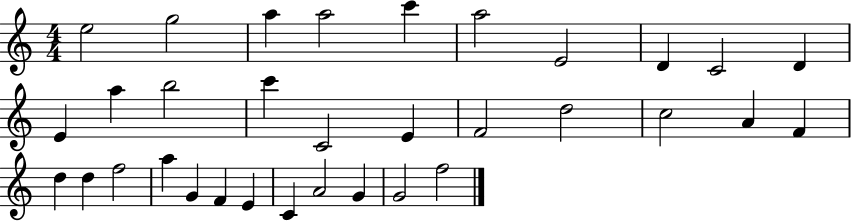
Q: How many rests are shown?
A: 0